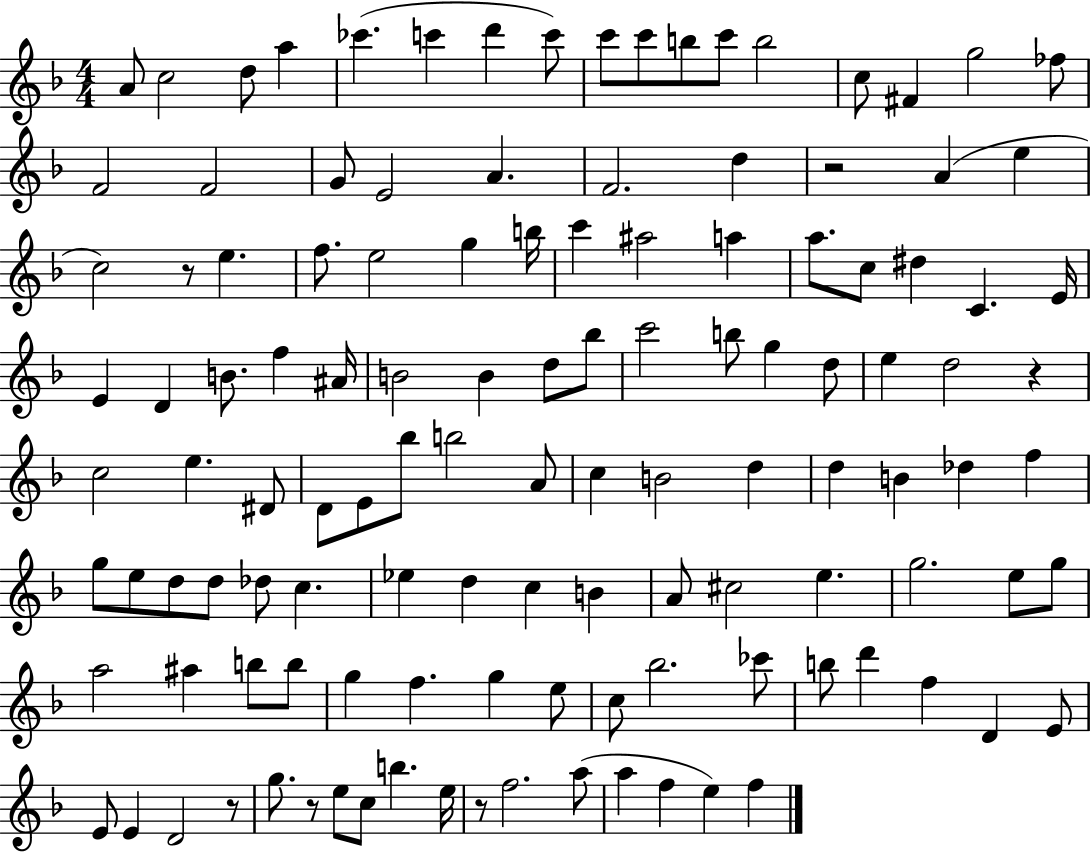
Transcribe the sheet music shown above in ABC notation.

X:1
T:
M:4/4
L:1/8
K:F
A c4 d a2 | (_c'3 =c'2 d'2 =c') | c' c' =b c' =b4 | c ^F2 g4 _f |
F4 F4 | G E4 A3 | F6 d2 | z4 (A2 e2 |
c4) z e3 | f3/2 e4 g2 =b/2 | c'2 ^a4 =a2 | a3/2 c ^d2 C3 E/2 |
E2 D2 =B3/2 f2 ^A/2 | =B4 =B2 d _b | c'4 =b g2 d | e2 d4 z2 |
c4 e3 ^D | D E b =b4 A | c2 =B4 d2 | d2 =B2 _d2 f2 |
g e d d _d c3 | _e2 d2 c2 =B2 | A ^c4 e3 | g6 e g |
a4 ^a2 =b =b | g2 f3 g2 e | c b6 _c' | =b d'2 f2 D2 E |
E E2 D4 z | g3/2 z e c =b3 e/2 | z f6 (a | a2 f2 e2) f2 |]